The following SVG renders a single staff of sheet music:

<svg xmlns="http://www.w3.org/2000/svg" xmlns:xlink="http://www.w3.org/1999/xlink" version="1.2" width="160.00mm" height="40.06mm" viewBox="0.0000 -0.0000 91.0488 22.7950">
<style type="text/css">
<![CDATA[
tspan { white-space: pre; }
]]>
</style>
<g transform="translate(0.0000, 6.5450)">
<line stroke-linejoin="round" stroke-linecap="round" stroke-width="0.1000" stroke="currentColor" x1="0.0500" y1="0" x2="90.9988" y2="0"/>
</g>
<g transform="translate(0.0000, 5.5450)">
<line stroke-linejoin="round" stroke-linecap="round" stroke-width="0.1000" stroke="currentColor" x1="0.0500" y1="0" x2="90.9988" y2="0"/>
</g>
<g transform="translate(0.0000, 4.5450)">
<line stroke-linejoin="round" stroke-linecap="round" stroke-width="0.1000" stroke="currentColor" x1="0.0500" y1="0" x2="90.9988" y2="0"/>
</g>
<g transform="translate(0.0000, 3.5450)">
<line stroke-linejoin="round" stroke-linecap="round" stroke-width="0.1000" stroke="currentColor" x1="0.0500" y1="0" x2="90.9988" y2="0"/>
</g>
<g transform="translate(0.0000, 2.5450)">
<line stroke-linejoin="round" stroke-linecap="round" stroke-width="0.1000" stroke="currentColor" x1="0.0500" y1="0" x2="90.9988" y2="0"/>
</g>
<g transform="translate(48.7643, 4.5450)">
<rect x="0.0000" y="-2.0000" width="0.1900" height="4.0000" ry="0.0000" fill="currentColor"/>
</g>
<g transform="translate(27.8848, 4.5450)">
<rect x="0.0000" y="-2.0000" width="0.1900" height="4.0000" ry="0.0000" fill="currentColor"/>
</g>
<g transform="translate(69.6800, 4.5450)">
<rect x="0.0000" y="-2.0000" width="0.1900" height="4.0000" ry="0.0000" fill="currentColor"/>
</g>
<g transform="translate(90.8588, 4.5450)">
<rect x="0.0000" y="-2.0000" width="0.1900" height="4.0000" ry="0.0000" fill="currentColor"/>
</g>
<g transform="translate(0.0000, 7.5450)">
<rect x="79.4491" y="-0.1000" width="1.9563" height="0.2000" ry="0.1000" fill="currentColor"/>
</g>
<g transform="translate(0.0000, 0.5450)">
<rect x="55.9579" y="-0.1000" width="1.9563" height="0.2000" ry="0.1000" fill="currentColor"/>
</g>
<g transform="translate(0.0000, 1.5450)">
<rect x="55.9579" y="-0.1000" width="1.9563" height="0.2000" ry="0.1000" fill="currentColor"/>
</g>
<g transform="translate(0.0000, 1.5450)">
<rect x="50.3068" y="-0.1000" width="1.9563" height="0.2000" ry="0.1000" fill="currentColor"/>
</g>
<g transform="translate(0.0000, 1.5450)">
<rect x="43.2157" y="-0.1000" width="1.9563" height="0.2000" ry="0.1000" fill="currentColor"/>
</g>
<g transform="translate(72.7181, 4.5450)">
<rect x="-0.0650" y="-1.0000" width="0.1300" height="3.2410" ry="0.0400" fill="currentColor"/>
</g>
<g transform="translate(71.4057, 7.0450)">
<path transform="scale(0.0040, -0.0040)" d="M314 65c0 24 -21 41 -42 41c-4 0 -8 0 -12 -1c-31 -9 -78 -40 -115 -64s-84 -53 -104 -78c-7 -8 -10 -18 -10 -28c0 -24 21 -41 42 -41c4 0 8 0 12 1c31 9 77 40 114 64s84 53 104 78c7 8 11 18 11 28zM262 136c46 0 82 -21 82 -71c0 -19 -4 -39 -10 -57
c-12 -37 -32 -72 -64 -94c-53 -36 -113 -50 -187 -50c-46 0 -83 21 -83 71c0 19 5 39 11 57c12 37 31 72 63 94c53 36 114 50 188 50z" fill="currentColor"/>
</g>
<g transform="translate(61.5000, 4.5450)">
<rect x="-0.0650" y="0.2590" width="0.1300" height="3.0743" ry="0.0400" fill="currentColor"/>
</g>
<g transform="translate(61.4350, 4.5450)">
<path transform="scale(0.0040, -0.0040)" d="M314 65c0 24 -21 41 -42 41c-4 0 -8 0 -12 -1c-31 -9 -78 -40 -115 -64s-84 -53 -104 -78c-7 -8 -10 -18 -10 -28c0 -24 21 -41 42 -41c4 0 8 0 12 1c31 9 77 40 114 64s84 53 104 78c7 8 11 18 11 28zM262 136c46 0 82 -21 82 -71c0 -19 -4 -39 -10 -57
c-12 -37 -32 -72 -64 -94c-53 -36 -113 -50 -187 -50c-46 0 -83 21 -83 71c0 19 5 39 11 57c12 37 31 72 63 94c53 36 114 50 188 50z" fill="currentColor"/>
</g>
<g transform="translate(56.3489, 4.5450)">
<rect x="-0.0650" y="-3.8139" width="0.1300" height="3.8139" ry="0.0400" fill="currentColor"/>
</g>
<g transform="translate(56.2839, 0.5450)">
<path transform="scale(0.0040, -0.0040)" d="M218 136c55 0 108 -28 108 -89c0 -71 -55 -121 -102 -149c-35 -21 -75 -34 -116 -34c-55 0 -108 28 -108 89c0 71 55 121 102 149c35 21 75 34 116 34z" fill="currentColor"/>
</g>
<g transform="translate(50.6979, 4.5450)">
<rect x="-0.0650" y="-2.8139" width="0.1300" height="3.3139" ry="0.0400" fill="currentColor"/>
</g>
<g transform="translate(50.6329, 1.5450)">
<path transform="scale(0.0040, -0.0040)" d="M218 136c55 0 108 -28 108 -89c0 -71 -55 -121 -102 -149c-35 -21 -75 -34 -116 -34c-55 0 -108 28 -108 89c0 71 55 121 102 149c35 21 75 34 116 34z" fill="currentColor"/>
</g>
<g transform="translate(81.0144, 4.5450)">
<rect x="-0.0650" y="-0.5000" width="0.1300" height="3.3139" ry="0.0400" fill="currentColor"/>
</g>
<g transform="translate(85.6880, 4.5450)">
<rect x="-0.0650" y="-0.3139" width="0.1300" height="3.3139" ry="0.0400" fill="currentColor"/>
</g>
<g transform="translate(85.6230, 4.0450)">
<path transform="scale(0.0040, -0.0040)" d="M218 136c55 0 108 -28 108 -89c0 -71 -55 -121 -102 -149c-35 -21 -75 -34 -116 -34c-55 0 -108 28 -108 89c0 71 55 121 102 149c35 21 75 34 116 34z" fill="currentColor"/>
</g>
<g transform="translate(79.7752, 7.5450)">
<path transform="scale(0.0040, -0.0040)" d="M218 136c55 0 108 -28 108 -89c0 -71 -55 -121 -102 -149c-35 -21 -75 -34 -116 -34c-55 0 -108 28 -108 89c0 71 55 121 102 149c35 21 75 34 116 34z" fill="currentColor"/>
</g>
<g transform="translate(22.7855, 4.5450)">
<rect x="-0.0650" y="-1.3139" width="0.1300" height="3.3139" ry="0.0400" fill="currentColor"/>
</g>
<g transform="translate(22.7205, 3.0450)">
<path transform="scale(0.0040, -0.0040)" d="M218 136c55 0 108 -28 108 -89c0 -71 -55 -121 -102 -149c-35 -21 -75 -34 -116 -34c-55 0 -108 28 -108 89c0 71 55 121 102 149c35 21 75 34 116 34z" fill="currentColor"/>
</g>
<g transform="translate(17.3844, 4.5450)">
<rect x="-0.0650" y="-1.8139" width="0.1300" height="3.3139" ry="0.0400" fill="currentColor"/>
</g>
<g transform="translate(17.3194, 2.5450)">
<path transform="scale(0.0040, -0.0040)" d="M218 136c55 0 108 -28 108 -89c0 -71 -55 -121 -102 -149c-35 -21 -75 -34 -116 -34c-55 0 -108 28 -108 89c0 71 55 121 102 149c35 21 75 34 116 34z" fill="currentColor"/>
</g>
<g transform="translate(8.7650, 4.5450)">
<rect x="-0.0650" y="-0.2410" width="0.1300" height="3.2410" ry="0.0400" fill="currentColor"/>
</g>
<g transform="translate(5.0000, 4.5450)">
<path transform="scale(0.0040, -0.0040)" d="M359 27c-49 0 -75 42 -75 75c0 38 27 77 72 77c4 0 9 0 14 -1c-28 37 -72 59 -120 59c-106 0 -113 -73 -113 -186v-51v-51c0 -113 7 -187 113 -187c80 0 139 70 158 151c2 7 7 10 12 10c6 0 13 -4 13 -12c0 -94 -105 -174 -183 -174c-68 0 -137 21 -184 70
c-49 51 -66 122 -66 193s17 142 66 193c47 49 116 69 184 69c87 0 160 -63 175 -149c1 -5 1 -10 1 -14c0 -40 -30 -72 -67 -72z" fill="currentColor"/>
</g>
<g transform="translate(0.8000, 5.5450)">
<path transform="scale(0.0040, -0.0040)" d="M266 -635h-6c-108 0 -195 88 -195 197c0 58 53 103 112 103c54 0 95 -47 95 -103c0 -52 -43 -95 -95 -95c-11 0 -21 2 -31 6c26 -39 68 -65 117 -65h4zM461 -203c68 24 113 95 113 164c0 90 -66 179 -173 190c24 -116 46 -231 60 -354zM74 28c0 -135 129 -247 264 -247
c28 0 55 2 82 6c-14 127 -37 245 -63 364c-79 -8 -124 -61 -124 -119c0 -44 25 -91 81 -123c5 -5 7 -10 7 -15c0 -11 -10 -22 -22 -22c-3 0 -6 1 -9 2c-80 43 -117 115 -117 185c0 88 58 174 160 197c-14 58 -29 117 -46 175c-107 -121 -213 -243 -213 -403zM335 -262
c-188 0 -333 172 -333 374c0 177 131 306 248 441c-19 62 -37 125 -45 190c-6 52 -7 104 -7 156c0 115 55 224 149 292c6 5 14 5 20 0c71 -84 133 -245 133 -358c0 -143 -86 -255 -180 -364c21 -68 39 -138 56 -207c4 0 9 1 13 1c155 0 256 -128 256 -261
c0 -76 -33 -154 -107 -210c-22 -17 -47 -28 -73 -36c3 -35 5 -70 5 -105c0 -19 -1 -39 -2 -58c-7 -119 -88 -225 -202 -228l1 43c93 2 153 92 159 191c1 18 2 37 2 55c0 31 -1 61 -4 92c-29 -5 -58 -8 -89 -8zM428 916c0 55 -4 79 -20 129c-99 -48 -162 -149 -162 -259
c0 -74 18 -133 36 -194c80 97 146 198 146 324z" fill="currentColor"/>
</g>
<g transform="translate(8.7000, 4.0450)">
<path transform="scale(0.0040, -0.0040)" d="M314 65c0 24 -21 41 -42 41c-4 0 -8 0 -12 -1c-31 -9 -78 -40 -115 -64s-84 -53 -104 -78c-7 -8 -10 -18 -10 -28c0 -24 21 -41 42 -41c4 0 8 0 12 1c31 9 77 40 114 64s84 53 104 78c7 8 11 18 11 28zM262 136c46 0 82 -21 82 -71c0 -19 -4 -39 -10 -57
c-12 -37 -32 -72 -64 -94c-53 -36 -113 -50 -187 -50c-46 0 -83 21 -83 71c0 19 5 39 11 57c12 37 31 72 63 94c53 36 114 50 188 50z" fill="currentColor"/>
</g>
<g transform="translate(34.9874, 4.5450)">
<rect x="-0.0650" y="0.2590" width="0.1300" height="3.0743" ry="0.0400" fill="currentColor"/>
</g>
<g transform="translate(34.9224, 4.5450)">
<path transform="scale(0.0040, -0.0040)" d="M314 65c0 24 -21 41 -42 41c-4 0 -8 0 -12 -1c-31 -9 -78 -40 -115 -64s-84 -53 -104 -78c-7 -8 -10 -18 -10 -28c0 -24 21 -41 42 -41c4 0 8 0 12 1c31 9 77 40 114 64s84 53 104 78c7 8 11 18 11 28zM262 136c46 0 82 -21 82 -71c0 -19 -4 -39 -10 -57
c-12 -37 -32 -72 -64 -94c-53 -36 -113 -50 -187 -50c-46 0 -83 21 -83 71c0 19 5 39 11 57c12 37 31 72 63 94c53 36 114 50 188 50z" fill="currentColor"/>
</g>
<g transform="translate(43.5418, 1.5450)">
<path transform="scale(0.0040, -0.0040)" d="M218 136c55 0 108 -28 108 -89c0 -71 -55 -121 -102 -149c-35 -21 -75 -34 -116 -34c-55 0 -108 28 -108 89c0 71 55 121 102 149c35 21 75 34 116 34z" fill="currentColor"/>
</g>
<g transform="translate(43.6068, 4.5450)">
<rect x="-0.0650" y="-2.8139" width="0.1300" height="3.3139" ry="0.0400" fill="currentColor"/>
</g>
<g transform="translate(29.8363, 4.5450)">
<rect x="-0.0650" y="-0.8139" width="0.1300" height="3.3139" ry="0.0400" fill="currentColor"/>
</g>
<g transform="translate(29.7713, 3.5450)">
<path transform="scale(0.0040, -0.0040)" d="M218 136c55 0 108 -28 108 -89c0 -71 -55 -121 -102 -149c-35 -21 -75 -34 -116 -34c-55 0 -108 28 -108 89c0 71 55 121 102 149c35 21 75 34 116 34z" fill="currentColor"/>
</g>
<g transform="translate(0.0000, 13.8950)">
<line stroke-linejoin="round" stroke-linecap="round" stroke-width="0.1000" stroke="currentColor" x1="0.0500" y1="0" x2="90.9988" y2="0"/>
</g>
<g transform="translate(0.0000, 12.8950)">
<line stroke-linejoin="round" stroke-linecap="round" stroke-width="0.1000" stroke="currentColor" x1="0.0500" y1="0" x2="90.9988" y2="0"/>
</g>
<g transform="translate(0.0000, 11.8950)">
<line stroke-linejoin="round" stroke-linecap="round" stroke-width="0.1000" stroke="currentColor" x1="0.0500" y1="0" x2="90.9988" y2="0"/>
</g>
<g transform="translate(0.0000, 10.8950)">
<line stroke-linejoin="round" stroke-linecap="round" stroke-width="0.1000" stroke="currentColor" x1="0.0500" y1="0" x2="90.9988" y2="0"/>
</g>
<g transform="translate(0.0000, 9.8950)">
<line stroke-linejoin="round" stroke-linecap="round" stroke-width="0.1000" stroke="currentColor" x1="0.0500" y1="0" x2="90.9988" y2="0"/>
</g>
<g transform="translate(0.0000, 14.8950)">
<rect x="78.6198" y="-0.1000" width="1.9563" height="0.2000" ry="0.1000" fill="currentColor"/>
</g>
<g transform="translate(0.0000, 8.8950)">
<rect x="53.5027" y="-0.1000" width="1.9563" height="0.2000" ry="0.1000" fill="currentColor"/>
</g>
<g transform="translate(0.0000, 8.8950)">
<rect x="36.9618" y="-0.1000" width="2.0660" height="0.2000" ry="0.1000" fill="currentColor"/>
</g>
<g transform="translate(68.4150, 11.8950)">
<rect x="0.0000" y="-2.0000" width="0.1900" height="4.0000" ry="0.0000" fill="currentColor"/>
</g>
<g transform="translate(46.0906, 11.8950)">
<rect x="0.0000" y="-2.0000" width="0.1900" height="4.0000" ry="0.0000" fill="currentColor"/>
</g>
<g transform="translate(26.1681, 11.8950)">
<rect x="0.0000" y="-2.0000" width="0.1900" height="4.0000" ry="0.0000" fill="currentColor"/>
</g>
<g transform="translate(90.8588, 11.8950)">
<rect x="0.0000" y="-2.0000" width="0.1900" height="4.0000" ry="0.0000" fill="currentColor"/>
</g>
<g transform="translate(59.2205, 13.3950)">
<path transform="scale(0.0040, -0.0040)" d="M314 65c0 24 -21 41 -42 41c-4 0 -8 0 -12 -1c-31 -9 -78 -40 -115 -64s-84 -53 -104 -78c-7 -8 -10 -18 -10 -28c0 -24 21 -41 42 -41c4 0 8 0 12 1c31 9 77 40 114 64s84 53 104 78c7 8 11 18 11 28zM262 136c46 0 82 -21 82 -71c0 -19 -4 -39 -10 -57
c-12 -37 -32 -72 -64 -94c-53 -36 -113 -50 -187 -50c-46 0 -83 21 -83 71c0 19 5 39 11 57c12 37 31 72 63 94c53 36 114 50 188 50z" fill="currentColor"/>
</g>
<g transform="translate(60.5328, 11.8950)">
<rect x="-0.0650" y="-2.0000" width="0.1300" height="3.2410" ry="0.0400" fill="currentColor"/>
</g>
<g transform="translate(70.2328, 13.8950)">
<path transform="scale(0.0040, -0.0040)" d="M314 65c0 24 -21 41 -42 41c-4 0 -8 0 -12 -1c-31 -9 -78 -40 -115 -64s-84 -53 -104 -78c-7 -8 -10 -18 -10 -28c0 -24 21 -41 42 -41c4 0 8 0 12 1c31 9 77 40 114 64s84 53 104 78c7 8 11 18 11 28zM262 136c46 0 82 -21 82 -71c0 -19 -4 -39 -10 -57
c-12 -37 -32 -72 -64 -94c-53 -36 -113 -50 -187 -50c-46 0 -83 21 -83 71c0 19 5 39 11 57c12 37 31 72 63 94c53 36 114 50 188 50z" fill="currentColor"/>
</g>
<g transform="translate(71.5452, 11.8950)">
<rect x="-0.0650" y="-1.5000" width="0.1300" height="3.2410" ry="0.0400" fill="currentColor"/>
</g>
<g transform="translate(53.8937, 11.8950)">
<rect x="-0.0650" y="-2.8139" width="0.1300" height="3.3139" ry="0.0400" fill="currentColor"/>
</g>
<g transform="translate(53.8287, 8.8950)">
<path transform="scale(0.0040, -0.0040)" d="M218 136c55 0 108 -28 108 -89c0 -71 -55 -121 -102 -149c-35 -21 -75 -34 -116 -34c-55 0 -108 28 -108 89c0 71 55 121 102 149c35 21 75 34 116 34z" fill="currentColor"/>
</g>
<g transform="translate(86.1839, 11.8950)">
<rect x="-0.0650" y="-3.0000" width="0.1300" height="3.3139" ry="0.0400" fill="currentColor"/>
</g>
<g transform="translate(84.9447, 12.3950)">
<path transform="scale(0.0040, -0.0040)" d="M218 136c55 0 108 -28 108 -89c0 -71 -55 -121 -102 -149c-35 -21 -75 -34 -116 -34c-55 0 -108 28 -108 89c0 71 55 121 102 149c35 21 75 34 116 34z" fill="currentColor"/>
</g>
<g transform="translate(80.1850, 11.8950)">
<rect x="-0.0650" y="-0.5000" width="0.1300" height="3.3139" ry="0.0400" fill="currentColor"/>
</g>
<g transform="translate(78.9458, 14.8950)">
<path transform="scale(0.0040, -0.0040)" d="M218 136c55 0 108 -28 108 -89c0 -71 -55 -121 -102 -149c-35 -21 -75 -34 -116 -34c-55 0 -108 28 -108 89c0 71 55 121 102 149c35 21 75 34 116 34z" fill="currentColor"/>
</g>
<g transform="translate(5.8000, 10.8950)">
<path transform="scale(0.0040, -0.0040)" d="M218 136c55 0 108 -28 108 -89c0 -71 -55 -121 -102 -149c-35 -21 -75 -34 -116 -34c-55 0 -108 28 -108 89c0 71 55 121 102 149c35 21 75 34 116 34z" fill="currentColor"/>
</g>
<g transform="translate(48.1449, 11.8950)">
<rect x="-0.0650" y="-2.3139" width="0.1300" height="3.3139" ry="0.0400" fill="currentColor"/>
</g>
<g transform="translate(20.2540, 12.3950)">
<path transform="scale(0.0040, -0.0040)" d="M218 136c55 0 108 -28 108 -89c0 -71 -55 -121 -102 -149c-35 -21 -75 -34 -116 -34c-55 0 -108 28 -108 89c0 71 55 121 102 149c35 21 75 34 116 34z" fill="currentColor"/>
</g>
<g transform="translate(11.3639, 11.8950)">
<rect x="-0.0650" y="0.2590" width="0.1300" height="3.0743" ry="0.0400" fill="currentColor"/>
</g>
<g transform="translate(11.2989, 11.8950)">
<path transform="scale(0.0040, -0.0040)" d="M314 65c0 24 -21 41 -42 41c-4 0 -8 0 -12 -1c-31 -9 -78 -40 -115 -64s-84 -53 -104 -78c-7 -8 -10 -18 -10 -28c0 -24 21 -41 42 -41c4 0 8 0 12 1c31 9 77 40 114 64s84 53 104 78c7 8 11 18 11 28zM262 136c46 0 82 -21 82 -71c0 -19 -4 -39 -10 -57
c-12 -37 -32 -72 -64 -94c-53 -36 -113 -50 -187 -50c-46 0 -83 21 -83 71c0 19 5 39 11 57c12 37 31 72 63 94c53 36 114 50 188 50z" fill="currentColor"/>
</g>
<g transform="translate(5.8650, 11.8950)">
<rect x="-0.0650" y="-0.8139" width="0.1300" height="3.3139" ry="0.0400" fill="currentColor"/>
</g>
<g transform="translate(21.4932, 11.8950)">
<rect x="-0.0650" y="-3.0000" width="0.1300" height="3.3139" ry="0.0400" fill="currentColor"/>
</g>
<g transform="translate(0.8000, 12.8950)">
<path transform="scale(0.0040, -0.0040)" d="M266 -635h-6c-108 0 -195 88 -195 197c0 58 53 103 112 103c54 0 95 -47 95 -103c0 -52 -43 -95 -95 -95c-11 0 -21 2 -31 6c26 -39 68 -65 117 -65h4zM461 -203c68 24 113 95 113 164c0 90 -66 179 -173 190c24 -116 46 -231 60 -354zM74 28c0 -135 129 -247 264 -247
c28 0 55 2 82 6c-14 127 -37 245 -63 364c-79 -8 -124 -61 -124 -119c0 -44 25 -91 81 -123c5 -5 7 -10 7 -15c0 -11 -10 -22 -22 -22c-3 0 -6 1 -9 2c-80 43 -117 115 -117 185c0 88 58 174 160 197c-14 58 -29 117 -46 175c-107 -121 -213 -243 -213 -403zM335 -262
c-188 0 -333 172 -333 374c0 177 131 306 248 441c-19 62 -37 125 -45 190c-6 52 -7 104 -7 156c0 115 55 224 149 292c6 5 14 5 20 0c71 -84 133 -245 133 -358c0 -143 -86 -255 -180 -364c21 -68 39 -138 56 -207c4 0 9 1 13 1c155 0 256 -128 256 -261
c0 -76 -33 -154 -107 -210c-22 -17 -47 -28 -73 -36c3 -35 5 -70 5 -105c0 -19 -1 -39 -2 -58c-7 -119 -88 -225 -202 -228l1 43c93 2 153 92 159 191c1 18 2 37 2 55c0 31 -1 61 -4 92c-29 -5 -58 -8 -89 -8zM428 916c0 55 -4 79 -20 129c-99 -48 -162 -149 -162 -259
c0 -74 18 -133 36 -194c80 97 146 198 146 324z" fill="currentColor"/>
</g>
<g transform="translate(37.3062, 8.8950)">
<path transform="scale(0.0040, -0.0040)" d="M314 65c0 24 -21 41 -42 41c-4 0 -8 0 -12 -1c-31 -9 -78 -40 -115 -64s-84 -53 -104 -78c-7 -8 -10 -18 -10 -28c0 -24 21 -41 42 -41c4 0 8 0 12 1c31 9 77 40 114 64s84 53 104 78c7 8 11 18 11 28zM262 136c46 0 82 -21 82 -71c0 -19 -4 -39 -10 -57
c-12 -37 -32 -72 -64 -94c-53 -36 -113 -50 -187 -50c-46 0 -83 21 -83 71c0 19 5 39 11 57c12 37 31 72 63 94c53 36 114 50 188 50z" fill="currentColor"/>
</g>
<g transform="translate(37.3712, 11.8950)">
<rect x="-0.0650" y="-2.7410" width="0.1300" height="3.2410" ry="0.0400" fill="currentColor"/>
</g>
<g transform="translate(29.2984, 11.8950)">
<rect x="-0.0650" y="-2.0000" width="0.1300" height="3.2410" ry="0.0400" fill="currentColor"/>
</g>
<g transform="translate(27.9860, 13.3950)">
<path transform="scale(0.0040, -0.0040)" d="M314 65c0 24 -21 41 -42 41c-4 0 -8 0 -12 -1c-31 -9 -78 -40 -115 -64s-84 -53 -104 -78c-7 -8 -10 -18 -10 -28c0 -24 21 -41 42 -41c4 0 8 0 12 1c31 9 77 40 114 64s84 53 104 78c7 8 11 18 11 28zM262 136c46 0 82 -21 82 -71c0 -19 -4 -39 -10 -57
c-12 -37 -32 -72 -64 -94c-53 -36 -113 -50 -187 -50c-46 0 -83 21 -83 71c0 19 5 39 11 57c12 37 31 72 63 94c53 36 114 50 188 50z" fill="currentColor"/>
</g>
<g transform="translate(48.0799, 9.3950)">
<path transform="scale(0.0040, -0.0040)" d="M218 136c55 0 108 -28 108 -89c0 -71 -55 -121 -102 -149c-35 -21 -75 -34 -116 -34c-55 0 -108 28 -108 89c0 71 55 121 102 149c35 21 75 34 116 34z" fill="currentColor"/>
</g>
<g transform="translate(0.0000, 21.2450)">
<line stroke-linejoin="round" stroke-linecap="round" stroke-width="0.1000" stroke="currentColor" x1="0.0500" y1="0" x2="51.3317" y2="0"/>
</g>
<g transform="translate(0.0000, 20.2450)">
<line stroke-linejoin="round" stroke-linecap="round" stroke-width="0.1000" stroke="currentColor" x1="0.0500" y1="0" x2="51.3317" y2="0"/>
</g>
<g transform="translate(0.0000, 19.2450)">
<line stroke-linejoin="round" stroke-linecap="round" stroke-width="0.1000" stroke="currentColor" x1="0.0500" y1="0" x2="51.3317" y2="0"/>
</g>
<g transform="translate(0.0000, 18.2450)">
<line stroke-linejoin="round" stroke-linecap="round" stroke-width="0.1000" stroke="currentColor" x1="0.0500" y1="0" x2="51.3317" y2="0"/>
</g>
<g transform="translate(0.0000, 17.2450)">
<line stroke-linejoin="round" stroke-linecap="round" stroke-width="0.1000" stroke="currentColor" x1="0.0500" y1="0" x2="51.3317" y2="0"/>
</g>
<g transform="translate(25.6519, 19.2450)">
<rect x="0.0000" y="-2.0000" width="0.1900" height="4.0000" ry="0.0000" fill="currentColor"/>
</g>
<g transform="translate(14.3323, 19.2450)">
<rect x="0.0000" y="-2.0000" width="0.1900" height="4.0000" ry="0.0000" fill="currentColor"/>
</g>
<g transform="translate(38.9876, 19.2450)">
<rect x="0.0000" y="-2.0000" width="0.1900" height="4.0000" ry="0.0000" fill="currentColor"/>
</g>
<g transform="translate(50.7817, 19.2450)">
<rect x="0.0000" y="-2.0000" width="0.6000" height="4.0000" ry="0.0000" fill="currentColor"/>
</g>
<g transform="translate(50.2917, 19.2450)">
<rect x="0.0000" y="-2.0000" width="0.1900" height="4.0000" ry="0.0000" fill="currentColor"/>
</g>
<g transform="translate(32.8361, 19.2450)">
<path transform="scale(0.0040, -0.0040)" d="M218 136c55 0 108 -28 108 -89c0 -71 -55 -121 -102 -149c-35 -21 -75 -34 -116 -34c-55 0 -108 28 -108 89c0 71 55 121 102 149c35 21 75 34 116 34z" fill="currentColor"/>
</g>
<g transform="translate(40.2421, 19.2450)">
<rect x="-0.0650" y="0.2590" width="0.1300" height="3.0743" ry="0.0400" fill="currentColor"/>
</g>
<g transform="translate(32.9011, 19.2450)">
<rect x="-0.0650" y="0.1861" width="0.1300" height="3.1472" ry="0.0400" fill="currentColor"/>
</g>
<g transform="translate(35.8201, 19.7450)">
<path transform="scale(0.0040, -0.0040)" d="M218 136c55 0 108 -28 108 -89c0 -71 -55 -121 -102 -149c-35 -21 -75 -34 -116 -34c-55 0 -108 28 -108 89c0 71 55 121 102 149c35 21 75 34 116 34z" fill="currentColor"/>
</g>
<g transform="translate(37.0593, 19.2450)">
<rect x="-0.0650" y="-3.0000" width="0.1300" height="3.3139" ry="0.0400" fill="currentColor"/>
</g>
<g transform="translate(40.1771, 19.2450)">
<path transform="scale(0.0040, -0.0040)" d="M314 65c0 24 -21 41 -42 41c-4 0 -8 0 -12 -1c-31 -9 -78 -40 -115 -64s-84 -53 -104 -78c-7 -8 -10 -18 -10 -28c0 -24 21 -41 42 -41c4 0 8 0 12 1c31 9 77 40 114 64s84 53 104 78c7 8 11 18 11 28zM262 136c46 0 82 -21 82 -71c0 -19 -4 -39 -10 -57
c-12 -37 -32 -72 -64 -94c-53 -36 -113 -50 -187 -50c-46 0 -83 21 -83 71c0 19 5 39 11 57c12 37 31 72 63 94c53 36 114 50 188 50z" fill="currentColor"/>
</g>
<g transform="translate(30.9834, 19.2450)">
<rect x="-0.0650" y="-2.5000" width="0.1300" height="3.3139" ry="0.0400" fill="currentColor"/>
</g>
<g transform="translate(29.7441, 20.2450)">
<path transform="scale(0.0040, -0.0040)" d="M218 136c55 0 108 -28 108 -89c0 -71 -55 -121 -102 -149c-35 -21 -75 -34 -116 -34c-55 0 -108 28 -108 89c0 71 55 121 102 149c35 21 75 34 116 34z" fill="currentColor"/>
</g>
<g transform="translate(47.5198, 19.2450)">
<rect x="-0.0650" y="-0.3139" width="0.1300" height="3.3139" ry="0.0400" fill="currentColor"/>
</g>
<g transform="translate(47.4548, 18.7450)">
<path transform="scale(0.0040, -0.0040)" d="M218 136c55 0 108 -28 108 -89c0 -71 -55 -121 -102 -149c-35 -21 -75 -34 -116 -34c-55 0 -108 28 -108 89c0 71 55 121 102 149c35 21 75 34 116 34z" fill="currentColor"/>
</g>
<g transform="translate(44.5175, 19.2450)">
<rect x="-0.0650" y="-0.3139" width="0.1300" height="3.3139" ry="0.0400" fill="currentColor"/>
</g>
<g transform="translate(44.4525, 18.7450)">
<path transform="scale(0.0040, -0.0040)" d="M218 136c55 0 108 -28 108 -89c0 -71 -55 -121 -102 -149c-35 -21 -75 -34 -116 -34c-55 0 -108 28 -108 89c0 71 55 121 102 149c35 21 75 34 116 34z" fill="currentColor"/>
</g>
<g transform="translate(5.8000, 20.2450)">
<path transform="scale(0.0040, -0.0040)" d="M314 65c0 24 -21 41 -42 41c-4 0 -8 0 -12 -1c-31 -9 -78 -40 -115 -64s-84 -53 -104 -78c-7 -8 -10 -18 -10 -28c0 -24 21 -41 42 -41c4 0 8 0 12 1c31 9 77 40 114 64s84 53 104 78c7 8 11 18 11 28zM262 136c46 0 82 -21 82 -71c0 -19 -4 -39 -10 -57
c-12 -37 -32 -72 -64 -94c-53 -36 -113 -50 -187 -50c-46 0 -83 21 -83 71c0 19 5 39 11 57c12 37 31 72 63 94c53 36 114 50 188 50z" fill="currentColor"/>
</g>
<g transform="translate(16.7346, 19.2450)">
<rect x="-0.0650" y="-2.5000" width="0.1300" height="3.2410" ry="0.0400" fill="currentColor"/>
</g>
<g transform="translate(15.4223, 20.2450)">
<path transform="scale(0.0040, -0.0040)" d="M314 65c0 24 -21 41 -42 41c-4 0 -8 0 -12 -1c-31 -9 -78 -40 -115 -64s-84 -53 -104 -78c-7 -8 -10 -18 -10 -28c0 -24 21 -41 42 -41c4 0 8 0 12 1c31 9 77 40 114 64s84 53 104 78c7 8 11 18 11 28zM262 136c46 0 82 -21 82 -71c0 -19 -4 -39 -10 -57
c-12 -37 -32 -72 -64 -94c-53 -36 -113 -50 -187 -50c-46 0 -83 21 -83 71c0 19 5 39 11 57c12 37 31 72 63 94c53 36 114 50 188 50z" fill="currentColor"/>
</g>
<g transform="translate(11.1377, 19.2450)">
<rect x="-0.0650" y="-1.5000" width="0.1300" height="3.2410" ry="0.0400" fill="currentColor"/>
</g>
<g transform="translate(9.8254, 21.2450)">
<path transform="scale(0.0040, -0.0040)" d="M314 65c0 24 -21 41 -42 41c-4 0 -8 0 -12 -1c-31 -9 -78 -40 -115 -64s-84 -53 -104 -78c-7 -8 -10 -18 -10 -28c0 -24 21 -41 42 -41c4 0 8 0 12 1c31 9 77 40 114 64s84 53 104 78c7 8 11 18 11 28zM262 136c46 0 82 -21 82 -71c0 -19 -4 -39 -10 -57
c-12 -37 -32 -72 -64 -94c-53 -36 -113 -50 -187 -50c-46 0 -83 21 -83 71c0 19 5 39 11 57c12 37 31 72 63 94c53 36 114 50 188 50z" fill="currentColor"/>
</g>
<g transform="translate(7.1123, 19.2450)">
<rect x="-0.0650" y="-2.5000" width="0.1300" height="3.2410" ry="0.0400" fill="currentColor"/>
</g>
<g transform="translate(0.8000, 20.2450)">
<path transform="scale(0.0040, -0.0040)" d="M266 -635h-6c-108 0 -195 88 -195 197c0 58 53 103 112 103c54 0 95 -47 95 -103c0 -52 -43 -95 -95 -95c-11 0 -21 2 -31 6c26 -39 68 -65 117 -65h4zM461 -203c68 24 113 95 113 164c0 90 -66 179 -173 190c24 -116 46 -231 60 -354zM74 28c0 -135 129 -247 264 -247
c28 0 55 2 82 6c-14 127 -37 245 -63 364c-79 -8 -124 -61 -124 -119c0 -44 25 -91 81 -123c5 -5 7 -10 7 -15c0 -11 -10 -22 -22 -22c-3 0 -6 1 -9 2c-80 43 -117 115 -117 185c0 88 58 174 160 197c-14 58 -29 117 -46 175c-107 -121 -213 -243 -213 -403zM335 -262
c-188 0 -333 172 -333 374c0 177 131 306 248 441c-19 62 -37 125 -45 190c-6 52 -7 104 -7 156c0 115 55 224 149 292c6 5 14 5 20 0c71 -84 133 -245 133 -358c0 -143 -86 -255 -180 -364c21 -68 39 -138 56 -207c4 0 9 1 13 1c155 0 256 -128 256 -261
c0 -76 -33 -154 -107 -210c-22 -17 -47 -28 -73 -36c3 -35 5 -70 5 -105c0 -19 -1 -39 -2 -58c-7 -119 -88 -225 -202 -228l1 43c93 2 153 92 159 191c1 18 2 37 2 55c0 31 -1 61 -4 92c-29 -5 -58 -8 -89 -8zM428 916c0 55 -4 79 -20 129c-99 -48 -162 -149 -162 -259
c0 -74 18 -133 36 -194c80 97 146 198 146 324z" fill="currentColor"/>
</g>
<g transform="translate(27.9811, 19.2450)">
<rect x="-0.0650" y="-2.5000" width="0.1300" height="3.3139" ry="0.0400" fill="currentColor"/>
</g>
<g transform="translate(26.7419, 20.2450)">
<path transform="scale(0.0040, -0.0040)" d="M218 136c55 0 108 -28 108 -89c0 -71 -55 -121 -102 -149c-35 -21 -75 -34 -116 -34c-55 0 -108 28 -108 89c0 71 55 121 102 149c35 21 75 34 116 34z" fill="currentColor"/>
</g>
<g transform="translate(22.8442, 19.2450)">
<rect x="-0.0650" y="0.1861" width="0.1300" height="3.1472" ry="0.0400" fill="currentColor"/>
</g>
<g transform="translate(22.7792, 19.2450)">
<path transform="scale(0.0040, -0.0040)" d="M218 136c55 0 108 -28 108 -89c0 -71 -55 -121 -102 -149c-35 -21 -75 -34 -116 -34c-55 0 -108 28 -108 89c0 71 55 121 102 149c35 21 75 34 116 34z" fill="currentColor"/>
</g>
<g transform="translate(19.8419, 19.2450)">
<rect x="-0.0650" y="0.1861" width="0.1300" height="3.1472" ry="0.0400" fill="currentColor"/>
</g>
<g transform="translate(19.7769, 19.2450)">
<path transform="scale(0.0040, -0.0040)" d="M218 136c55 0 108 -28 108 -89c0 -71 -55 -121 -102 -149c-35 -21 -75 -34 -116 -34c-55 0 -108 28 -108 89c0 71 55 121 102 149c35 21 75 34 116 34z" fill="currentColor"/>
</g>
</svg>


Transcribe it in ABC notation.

X:1
T:
M:C
L:1/8
K:C
c4 f2 e2 | d2 B4 a2 | a2 c'2 B4 | D4 C2 c2 |
d2 B4 A2 | F4 a4 | g2 a2 F4 | E4 C2 A2 |
G4 E4 | G4 B2 B2 | G2 G2 B2 A2 | B4 c2 c2 |]